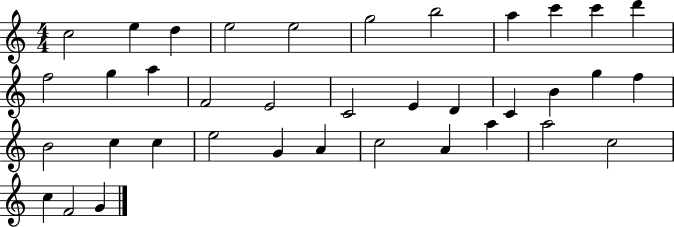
X:1
T:
M:4/4
L:1/8
K:C
c4 e2 d2 | e4 e4 | g4 b4 | a2 c'2 c'2 d'2 |
f4 g2 a2 | F4 E4 | C4 E2 D2 | C2 B2 g2 f2 |
B4 c2 c2 | e4 G2 A2 | c4 A2 a2 | a4 c4 |
c2 F4 G2 |]